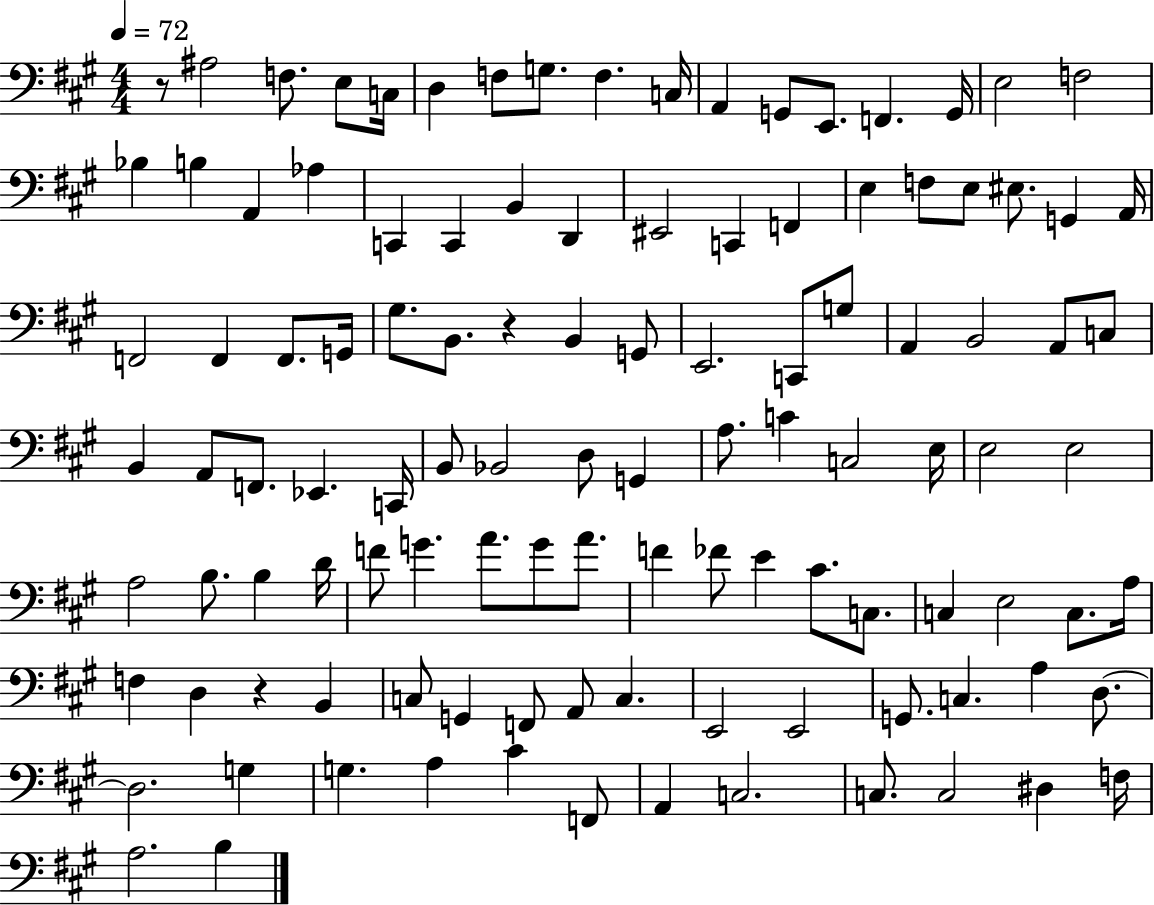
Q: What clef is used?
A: bass